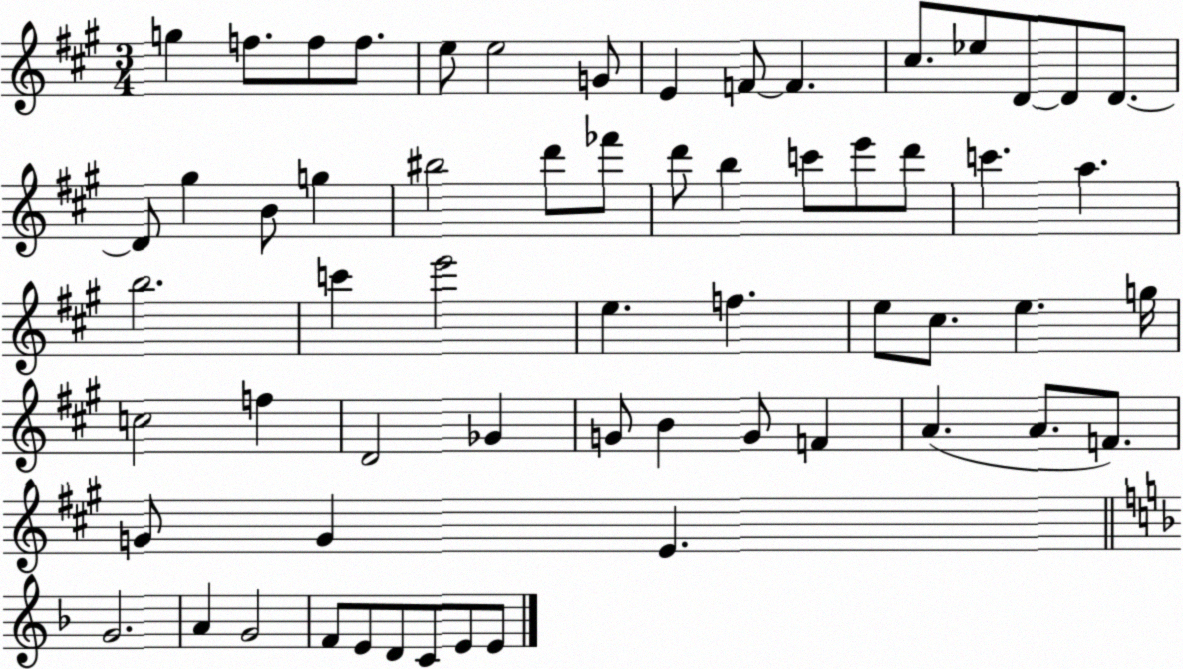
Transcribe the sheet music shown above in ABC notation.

X:1
T:
M:3/4
L:1/8
K:A
=g2 =f3/2 =f =f3/2 | e e4 =G | E2 =F- =F3 | c3/2 _e D- D D3/2- |
D g2 B =g2 | ^b4 d' _f' | d' b2 =c' e' d' | =c'3 a3 |
b6 | =c'2 e'4 | e3 =f3 | e c3/2 e3 =g/2 |
=c4 =f2 | D4 _G2 | =G B2 =G =F2 | (A3 A3/2 =F3/2) |
=G =G2 E3 ||
K:F
G6 | A2 G4 | F E D C E E |]